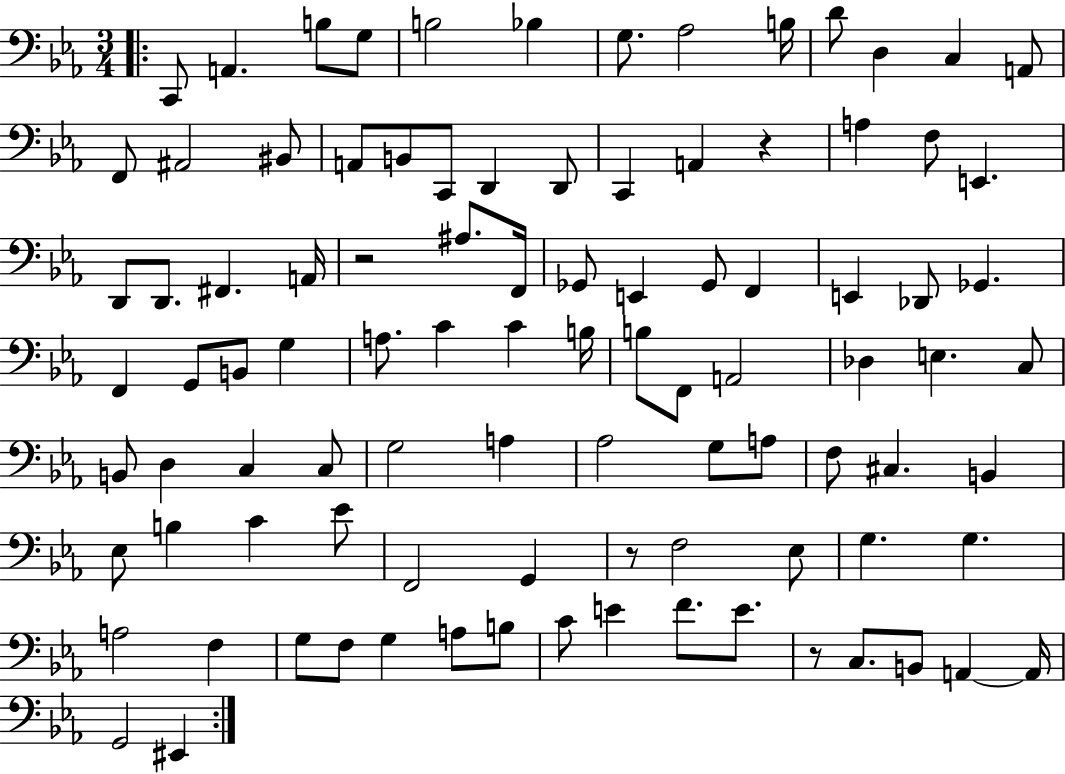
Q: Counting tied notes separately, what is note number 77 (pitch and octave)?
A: F3